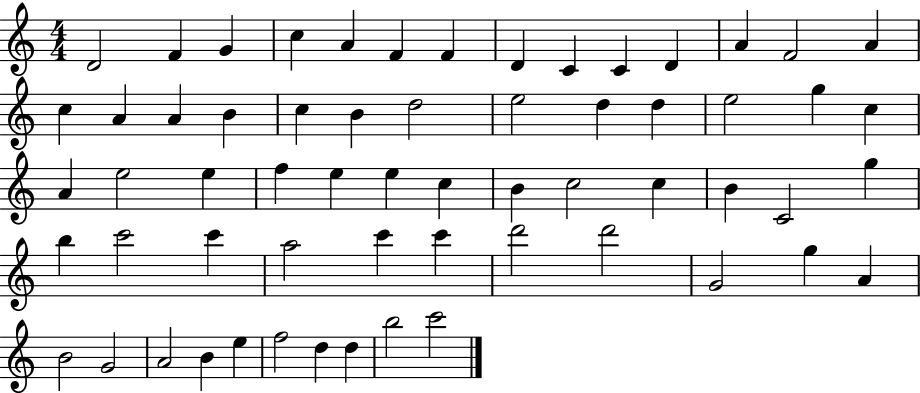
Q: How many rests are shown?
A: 0